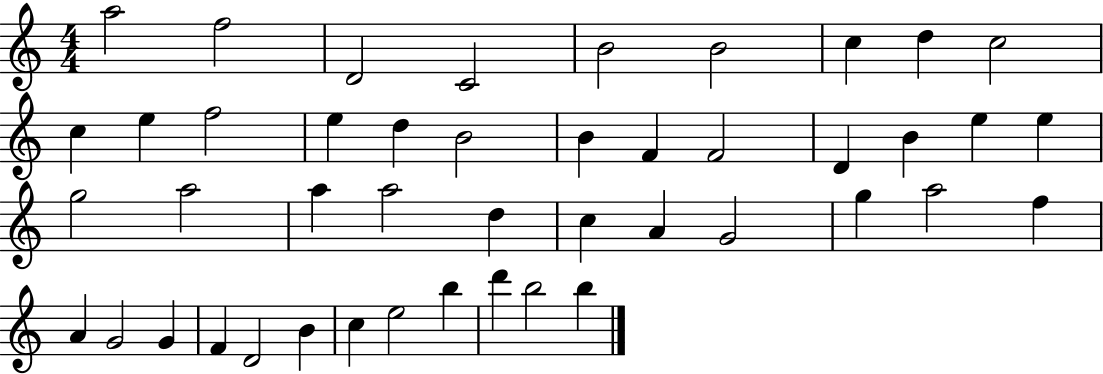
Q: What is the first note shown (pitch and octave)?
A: A5